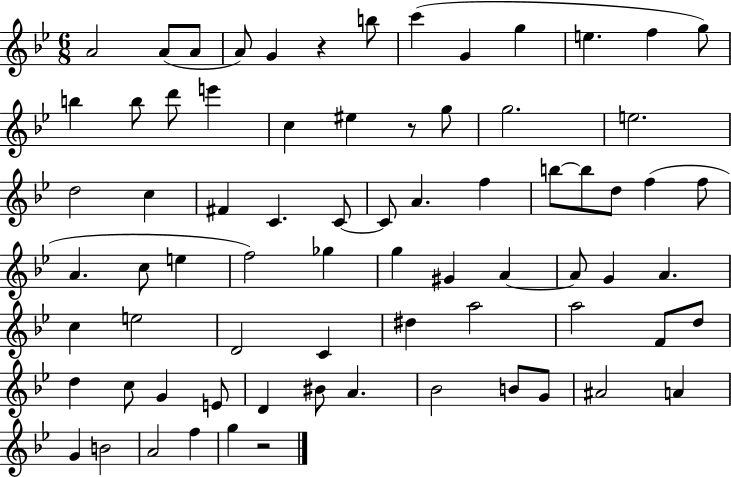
{
  \clef treble
  \numericTimeSignature
  \time 6/8
  \key bes \major
  a'2 a'8( a'8 | a'8) g'4 r4 b''8 | c'''4( g'4 g''4 | e''4. f''4 g''8) | \break b''4 b''8 d'''8 e'''4 | c''4 eis''4 r8 g''8 | g''2. | e''2. | \break d''2 c''4 | fis'4 c'4. c'8~ | c'8 a'4. f''4 | b''8~ b''8 d''8 f''4( f''8 | \break a'4. c''8 e''4 | f''2) ges''4 | g''4 gis'4 a'4~ | a'8 g'4 a'4. | \break c''4 e''2 | d'2 c'4 | dis''4 a''2 | a''2 f'8 d''8 | \break d''4 c''8 g'4 e'8 | d'4 bis'8 a'4. | bes'2 b'8 g'8 | ais'2 a'4 | \break g'4 b'2 | a'2 f''4 | g''4 r2 | \bar "|."
}